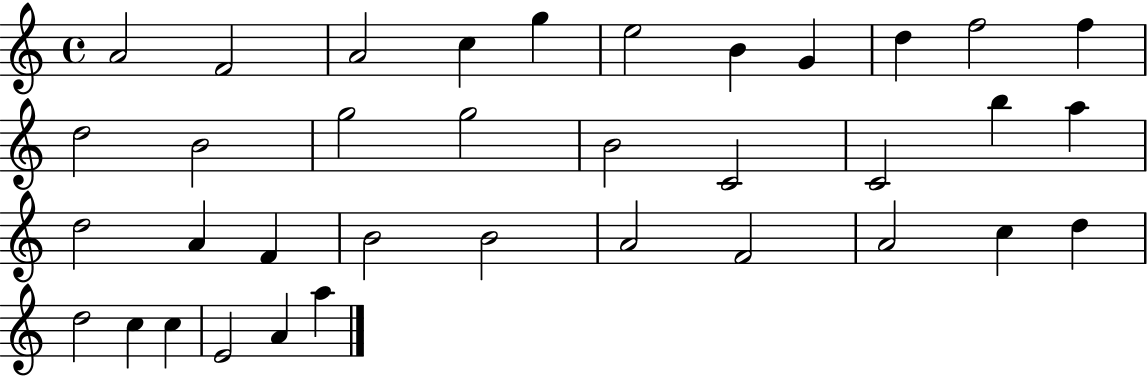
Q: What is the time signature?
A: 4/4